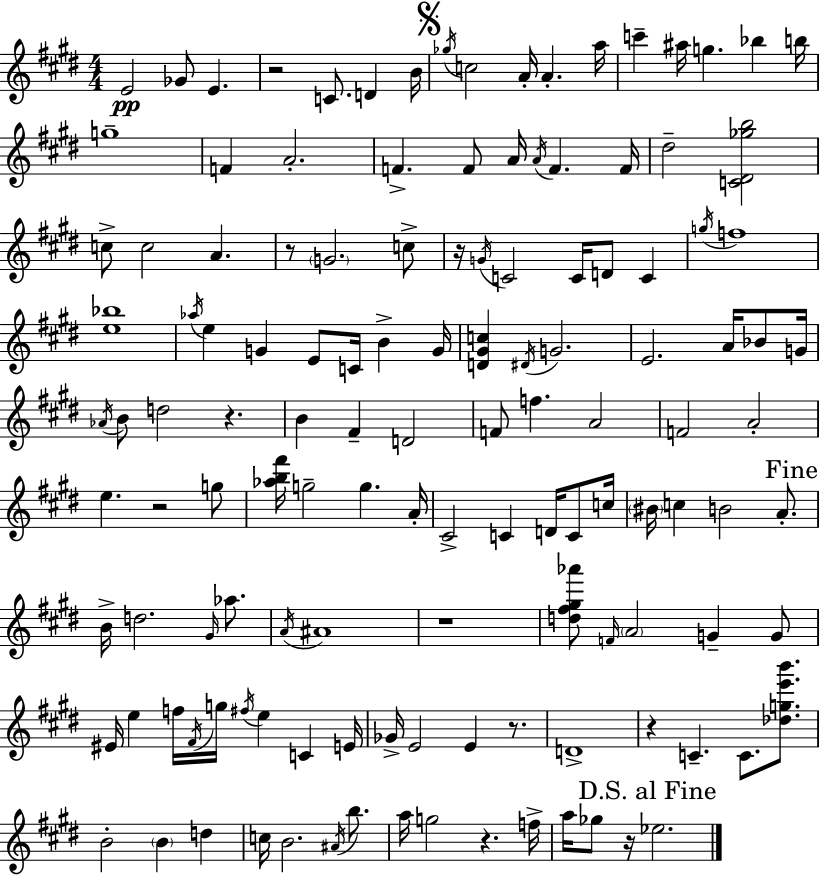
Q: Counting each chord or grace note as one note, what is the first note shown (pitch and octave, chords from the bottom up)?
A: E4